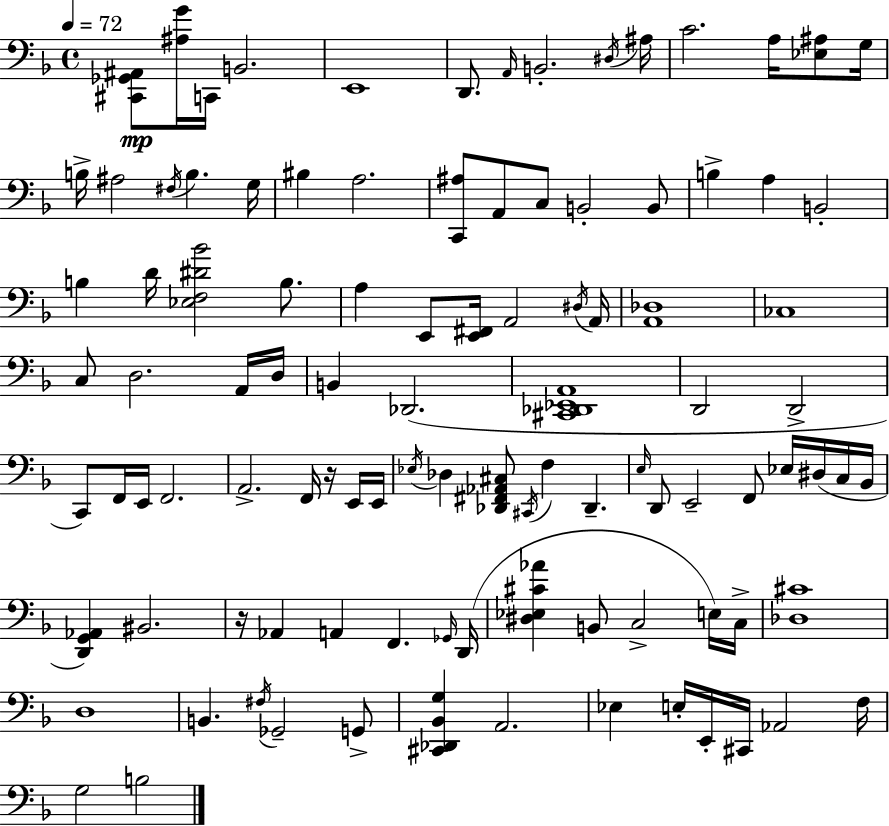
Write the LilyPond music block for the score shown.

{
  \clef bass
  \time 4/4
  \defaultTimeSignature
  \key d \minor
  \tempo 4 = 72
  <cis, ges, ais,>8\mp <ais g'>16 c,16 b,2. | e,1 | d,8. \grace { a,16 } b,2.-. \acciaccatura { dis16 } ais16 | c'2. a16 <ees ais>8 g16 | \break b16-> ais2 \acciaccatura { fis16 } b4. g16 | bis4 a2. | <c, ais>8 a,8 c8 b,2-. b,8 | b4-> a4 b,2-. | \break b4 d'16 <ees f dis' bes'>2 b8. | a4 e,8 <e, fis,>16 a,2 \acciaccatura { dis16 } a,16 | <a, des>1 | ces1 | \break c8 d2. a,16 d16 | b,4 des,2.( | <cis, des, ees, a,>1 | d,2 d,2-> | \break c,8) f,16 e,16 f,2. | a,2.-> f,16 r16 e,16 e,16 | \acciaccatura { ees16 } des4 <des, fis, aes, cis>8 \acciaccatura { cis,16 } f4 des,4.-- | \grace { e16 } d,8 e,2-- f,8 ees16 dis16( c16 bes,16 | \break <d, g, aes,>4) bis,2. | r16 aes,4 a,4 f,4. \grace { ges,16 } d,16( | <dis ees cis' aes'>4 b,8 c2-> e16) c16-> | <des cis'>1 | \break d1 | b,4. \acciaccatura { fis16 } ges,2-- g,8-> | <cis, des, bes, g>4 a,2. | ees4 e16-. e,16-. cis,16 aes,2 f16 | \break g2 b2 | \bar "|."
}